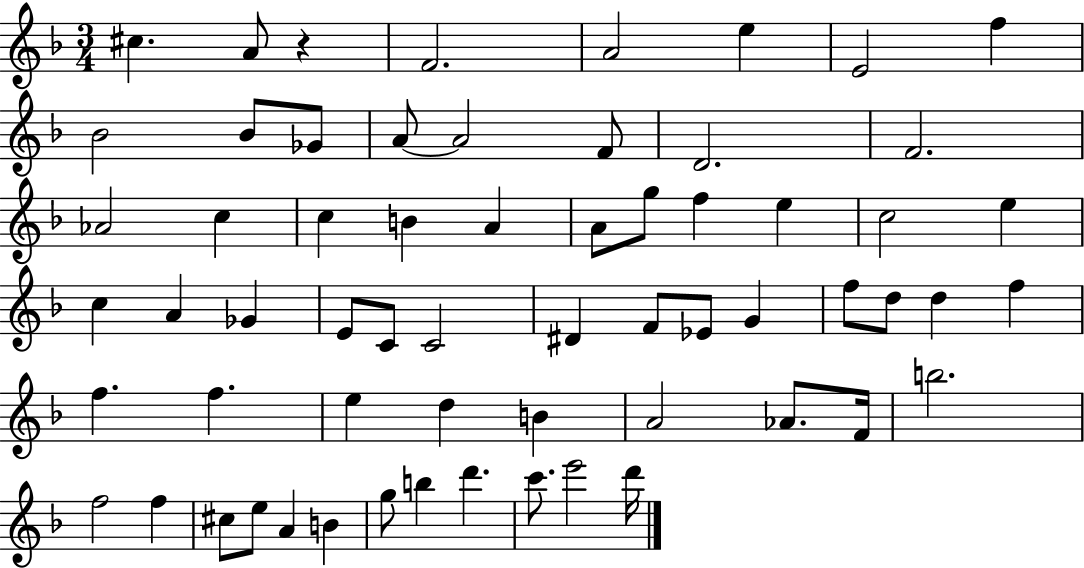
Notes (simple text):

C#5/q. A4/e R/q F4/h. A4/h E5/q E4/h F5/q Bb4/h Bb4/e Gb4/e A4/e A4/h F4/e D4/h. F4/h. Ab4/h C5/q C5/q B4/q A4/q A4/e G5/e F5/q E5/q C5/h E5/q C5/q A4/q Gb4/q E4/e C4/e C4/h D#4/q F4/e Eb4/e G4/q F5/e D5/e D5/q F5/q F5/q. F5/q. E5/q D5/q B4/q A4/h Ab4/e. F4/s B5/h. F5/h F5/q C#5/e E5/e A4/q B4/q G5/e B5/q D6/q. C6/e. E6/h D6/s